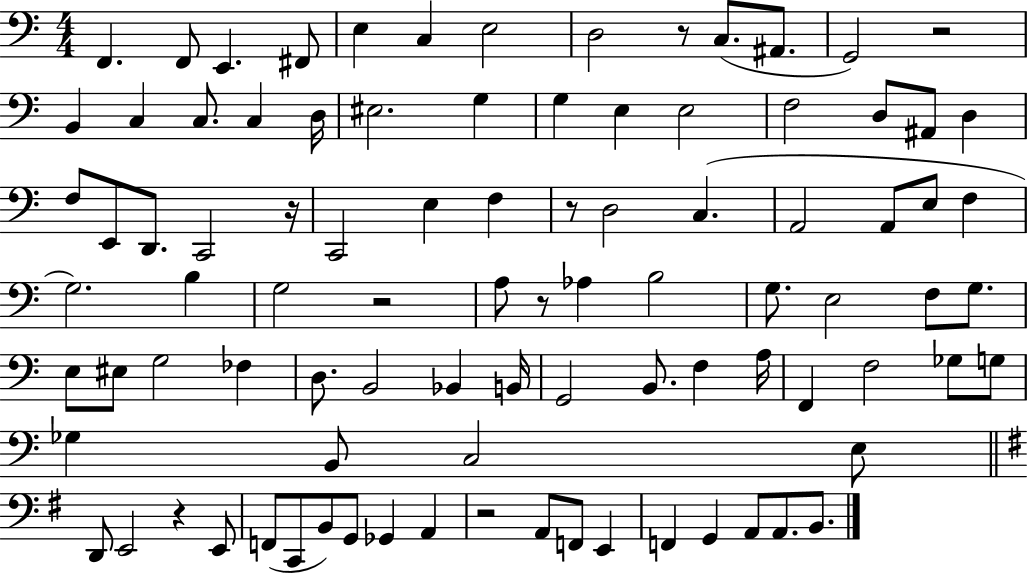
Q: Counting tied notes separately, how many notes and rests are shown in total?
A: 93